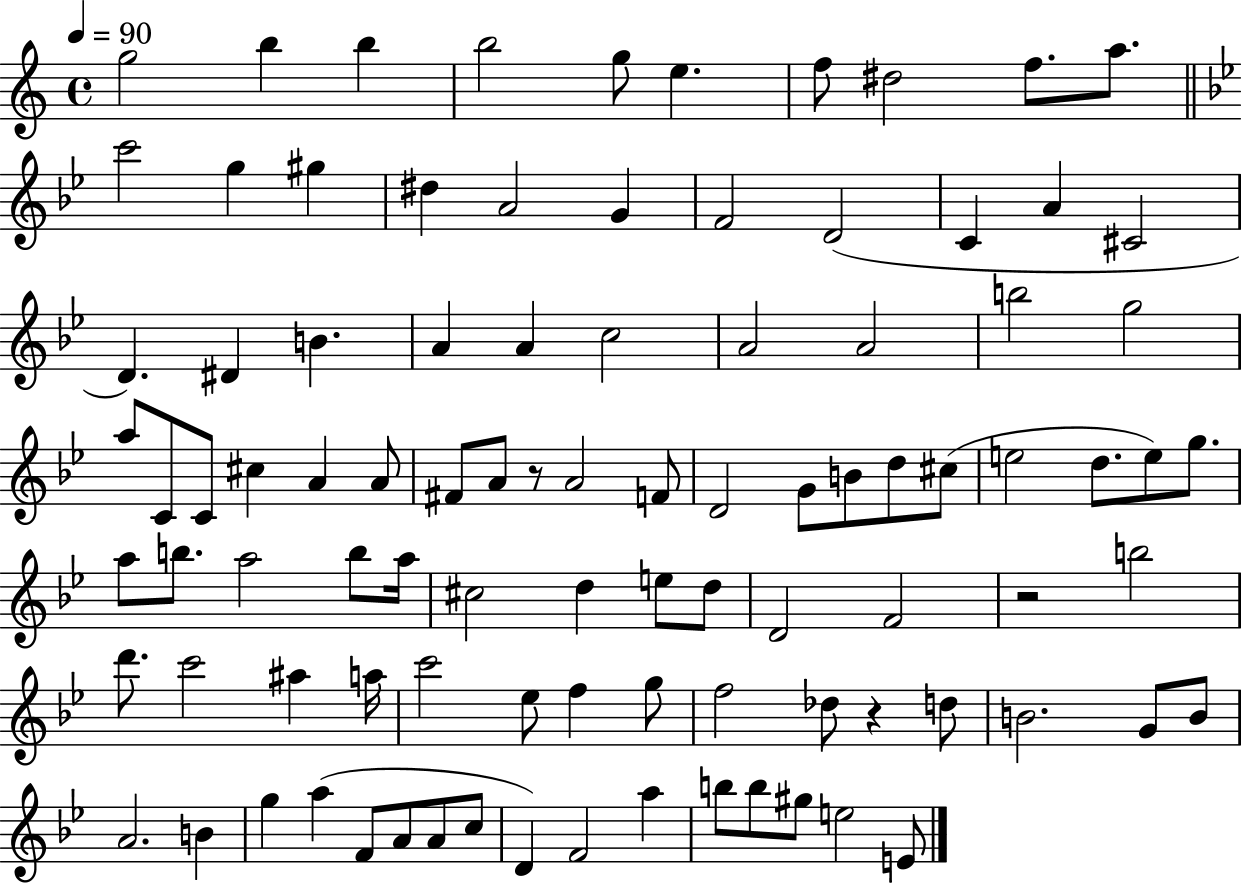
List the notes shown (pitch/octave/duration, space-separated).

G5/h B5/q B5/q B5/h G5/e E5/q. F5/e D#5/h F5/e. A5/e. C6/h G5/q G#5/q D#5/q A4/h G4/q F4/h D4/h C4/q A4/q C#4/h D4/q. D#4/q B4/q. A4/q A4/q C5/h A4/h A4/h B5/h G5/h A5/e C4/e C4/e C#5/q A4/q A4/e F#4/e A4/e R/e A4/h F4/e D4/h G4/e B4/e D5/e C#5/e E5/h D5/e. E5/e G5/e. A5/e B5/e. A5/h B5/e A5/s C#5/h D5/q E5/e D5/e D4/h F4/h R/h B5/h D6/e. C6/h A#5/q A5/s C6/h Eb5/e F5/q G5/e F5/h Db5/e R/q D5/e B4/h. G4/e B4/e A4/h. B4/q G5/q A5/q F4/e A4/e A4/e C5/e D4/q F4/h A5/q B5/e B5/e G#5/e E5/h E4/e